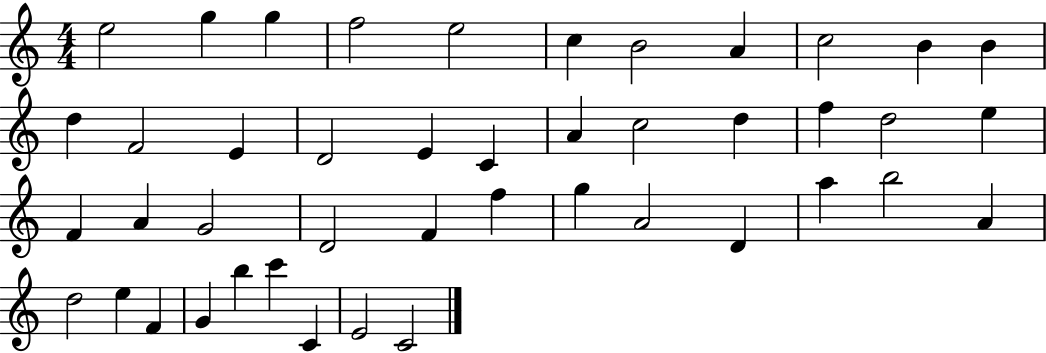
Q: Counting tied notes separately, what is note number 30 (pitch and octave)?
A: G5